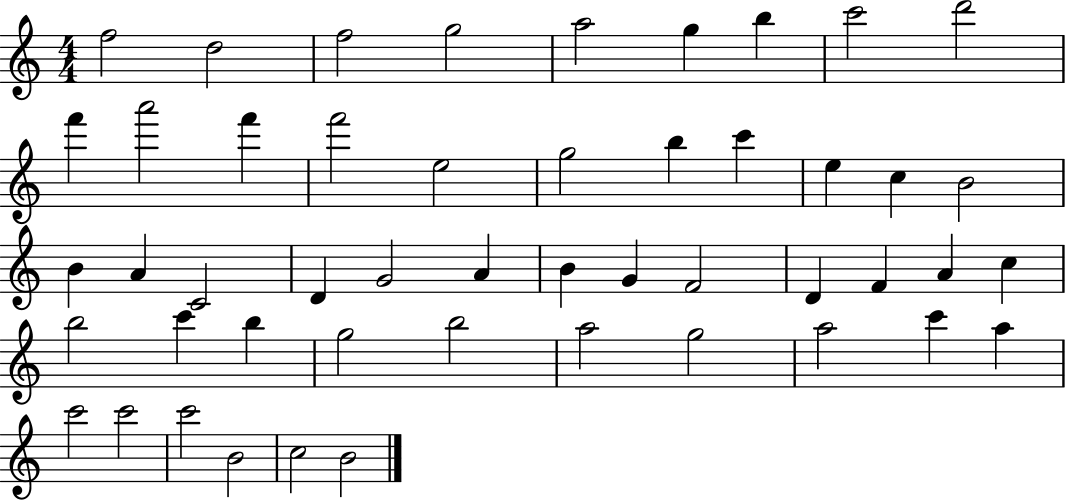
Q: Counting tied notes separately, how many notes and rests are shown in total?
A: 49